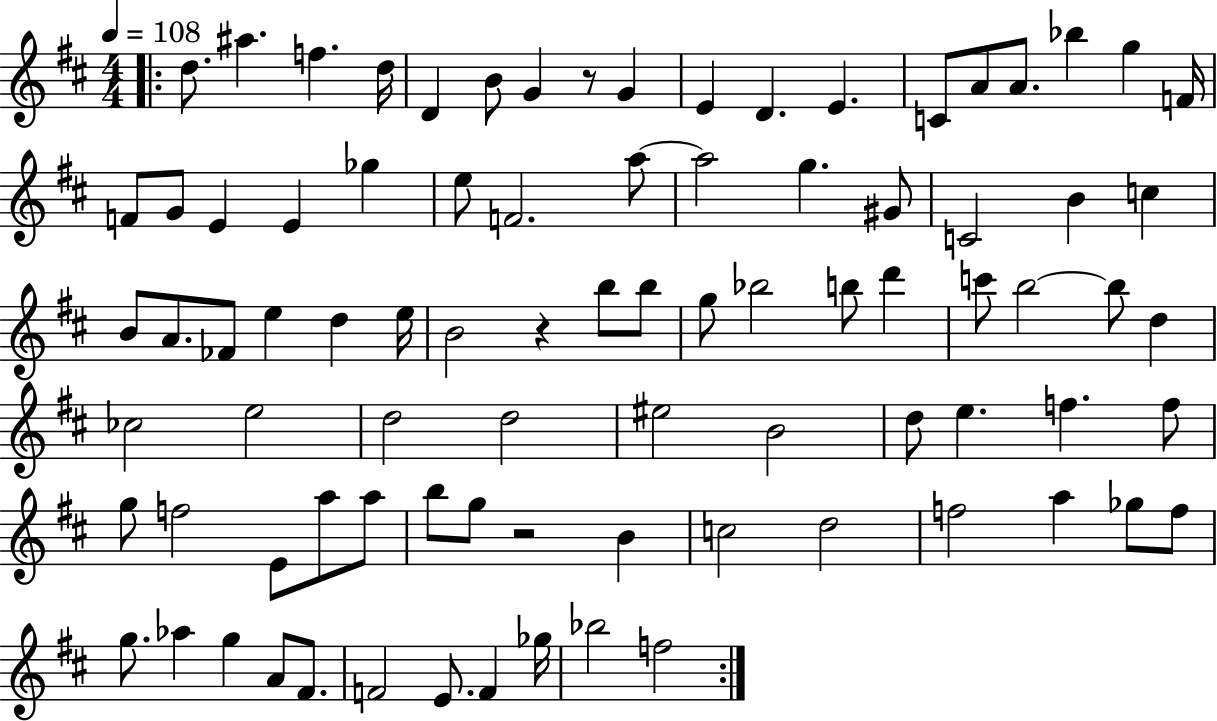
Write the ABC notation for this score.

X:1
T:
M:4/4
L:1/8
Q:1/4=108
K:D
|: d3/2 ^a3 =f3 d/2 | D2 B G2 z G2 | E2 D3 E3 | =C A A3/2 _b2 g2 =F/2 |
=F G E2 E2 _g2 | e =F6 a- | a4 g3 ^G | =C4 B2 =c2 |
B A3/2 _F e2 d2 e/2 | B4 z2 b b | g _b4 =b d'2 | =c' b4- b d2 |
_c4 e4 | d4 d4 | ^e4 B4 | d e3 =f3 =f |
g =f4 E a a | b g z4 B2 | =c4 d4 | =f4 a2 _g =f |
g3/2 _a2 g2 =A F3/2 | =F4 E3/2 =F2 _g/2 | _b4 =f4 :|